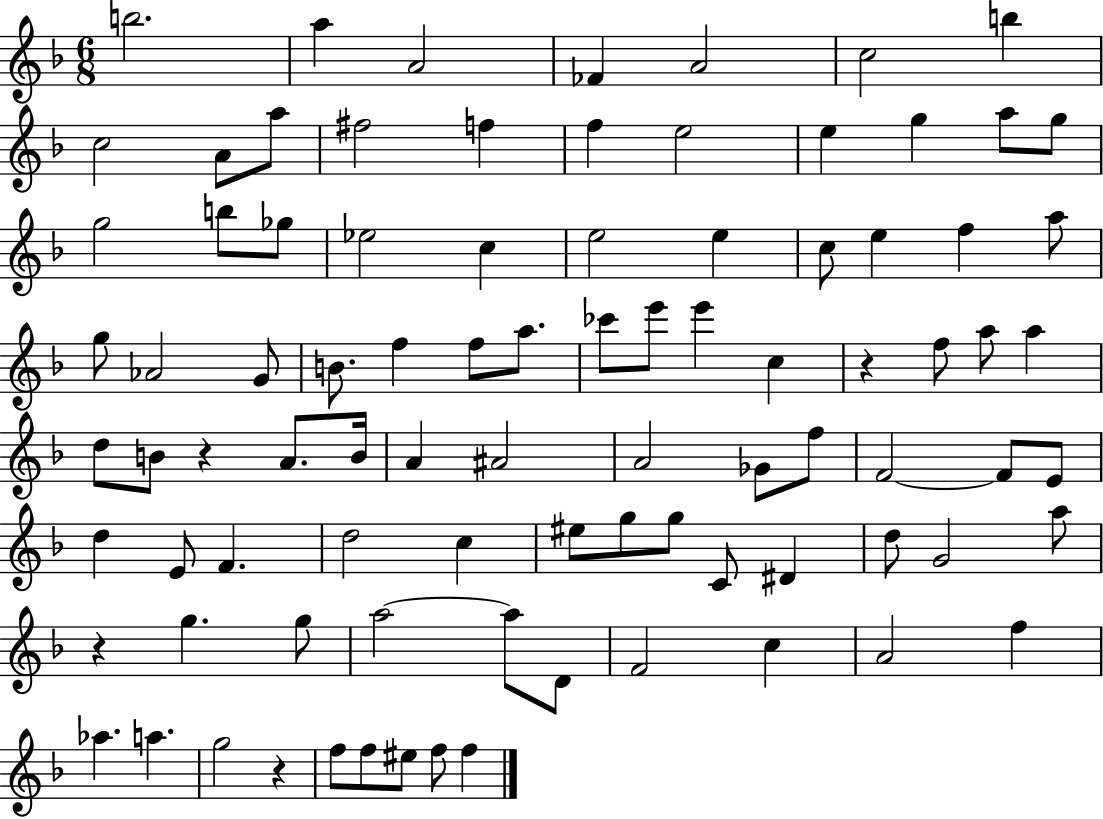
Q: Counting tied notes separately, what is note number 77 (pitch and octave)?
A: F5